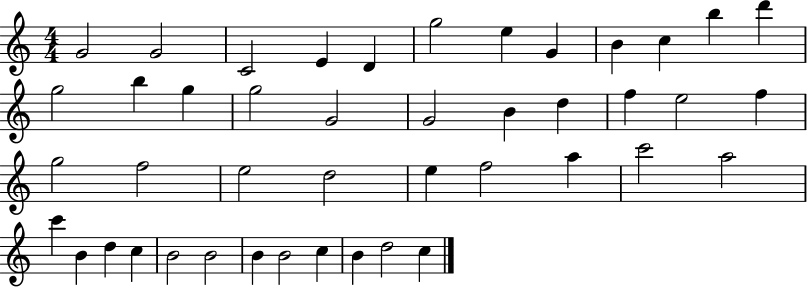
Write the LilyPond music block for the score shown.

{
  \clef treble
  \numericTimeSignature
  \time 4/4
  \key c \major
  g'2 g'2 | c'2 e'4 d'4 | g''2 e''4 g'4 | b'4 c''4 b''4 d'''4 | \break g''2 b''4 g''4 | g''2 g'2 | g'2 b'4 d''4 | f''4 e''2 f''4 | \break g''2 f''2 | e''2 d''2 | e''4 f''2 a''4 | c'''2 a''2 | \break c'''4 b'4 d''4 c''4 | b'2 b'2 | b'4 b'2 c''4 | b'4 d''2 c''4 | \break \bar "|."
}